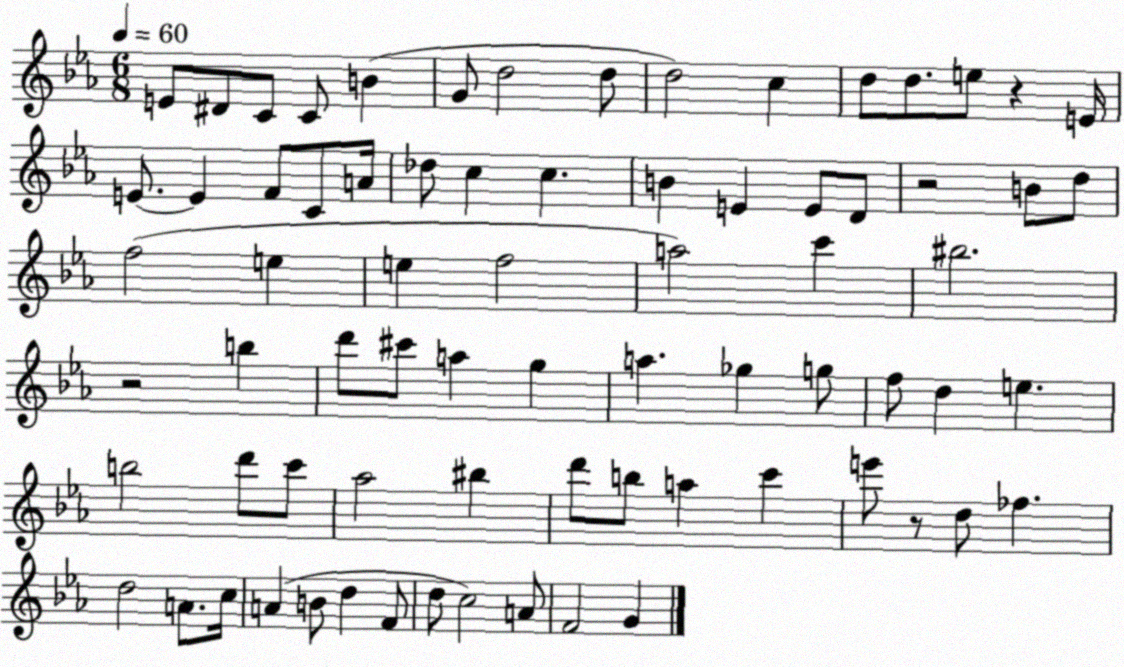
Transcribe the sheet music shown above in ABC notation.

X:1
T:
M:6/8
L:1/8
Q:1/4=60
K:Eb
=E ^D C C (=B2 | G d4 d | d4) c2 | d d3/2 =e z2 =E/2 |
=E3/2- =E2 F C =A/2 | _d c2 c3 | =B2 =E2 =E D | z4 =B d |
(f4 =e2 | =e2 f4 | =a4) c'2 | ^b6 |
z4 =b2 | d' ^c' =a2 g2 | =a3 _g2 =g | f d2 =e3 |
=b4 d' c' | a4 ^b2 | d' =b =a2 c'2 | =e' z d _f3 |
d4 =A3/2 c/2 | (=A2 =B d2 F | d c4) =A | F4 G2 |]